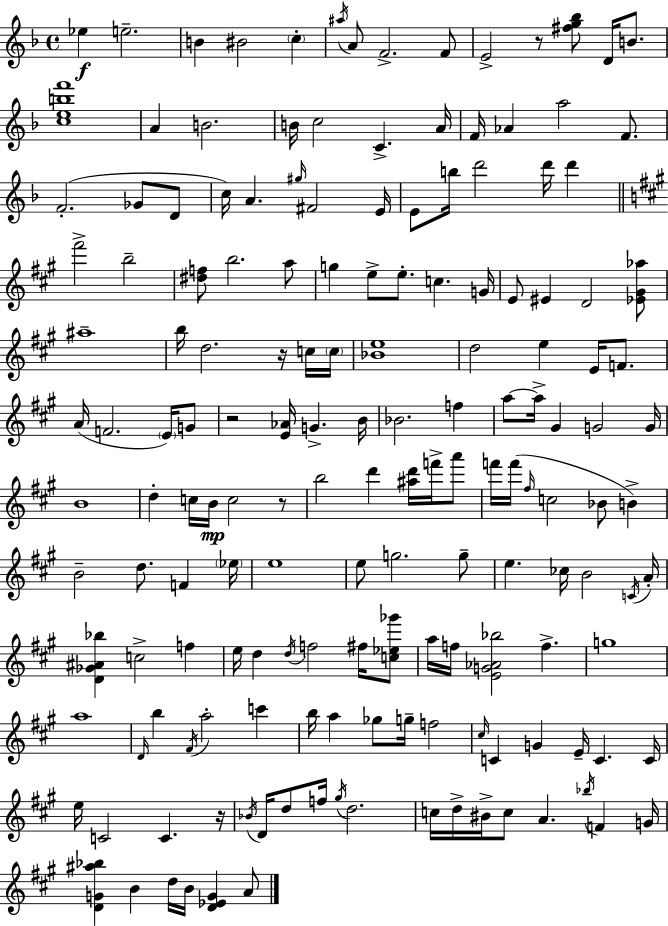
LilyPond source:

{
  \clef treble
  \time 4/4
  \defaultTimeSignature
  \key d \minor
  ees''4\f e''2.-- | b'4 bis'2 \parenthesize c''4-. | \acciaccatura { ais''16 } a'8 f'2.-> f'8 | e'2-> r8 <fis'' g'' bes''>8 d'16 b'8. | \break <c'' e'' b'' f'''>1 | a'4 b'2. | b'16 c''2 c'4.-> a'16 | f'16 aes'4 a''2 f'8. | \break f'2.-.( ges'8 d'8 | c''16) a'4. \grace { gis''16 } fis'2 e'16 | e'8 b''16 d'''2 d'''16 d'''4 | \bar "||" \break \key a \major fis'''2-> b''2-- | <dis'' f''>8 b''2. a''8 | g''4 e''8-> e''8.-. c''4. g'16 | e'8 eis'4 d'2 <ees' gis' aes''>8 | \break ais''1-- | b''16 d''2. r16 c''16 \parenthesize c''16 | <bes' e''>1 | d''2 e''4 e'16 f'8. | \break a'16( f'2. \parenthesize e'16) g'8 | r2 <e' aes'>16 g'4.-> b'16 | bes'2. f''4 | a''8~ a''16-> gis'4 g'2 g'16 | \break b'1 | d''4-. c''16 b'16\mp c''2 r8 | b''2 d'''4 <ais'' d'''>16 f'''16-> a'''8 | f'''16 f'''16( \grace { fis''16 } c''2 bes'8 b'4->) | \break b'2-- d''8. f'4 \parenthesize ees''16 | e''1 | e''8 g''2. g''8-- | e''4. ces''16 b'2 \acciaccatura { c'16 } a'16-. | \break <d' ges' ais' bes''>4 c''2-> f''4 | e''16 d''4 \acciaccatura { d''16 } f''2 fis''16 <c'' ees'' ges'''>8 | a''16 f''16 <e' g' aes' bes''>2 f''4.-> | g''1 | \break a''1 | \grace { d'16 } b''4 \acciaccatura { fis'16 } a''2-. c'''4 | b''16 a''4 ges''8 g''16-- f''2 | \grace { cis''16 } c'4 g'4 e'16-- c'4. c'16 | \break e''16 c'2 c'4. r16 | \acciaccatura { bes'16 } d'16 d''8 f''16 \acciaccatura { gis''16 } d''2. | c''16 d''16-> bis'16-> c''8 a'4. \acciaccatura { bes''16 } f'4 g'16 | <d' g' ais'' bes''>4 b'4 d''16 b'16 <d' ees' g'>4 a'8 | \break \bar "|."
}